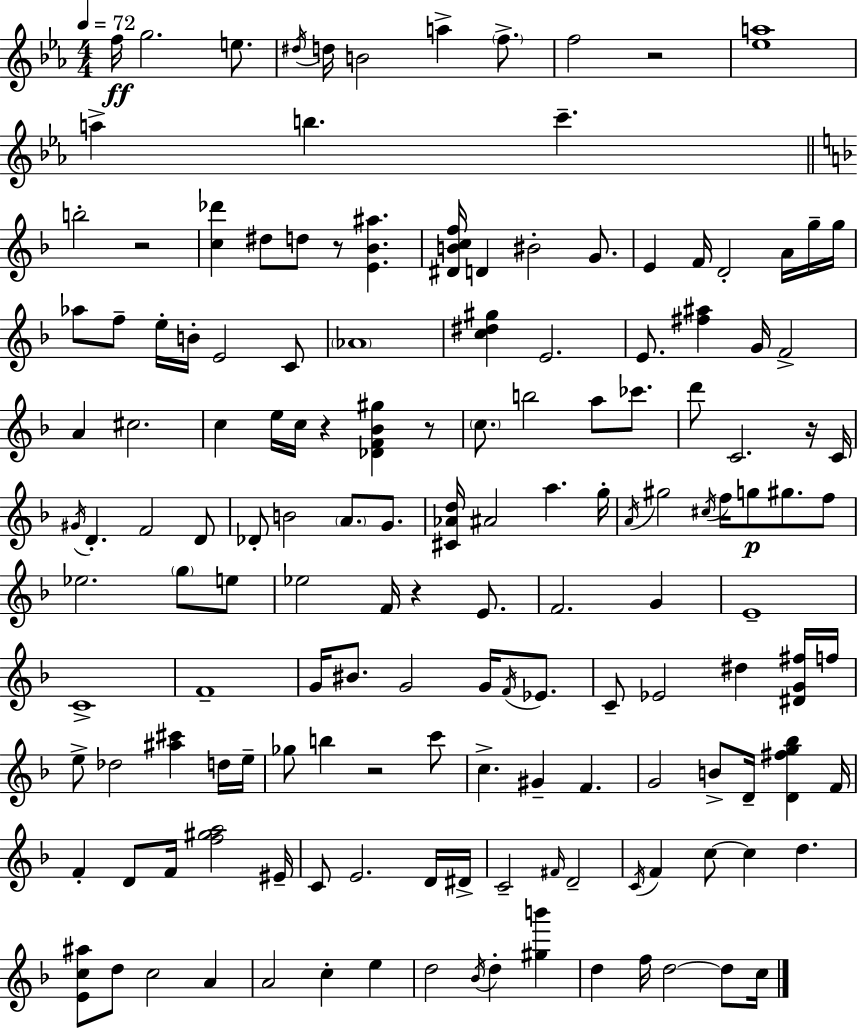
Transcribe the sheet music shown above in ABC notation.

X:1
T:
M:4/4
L:1/8
Q:1/4=72
K:Eb
!ff!f/2 g6 =e3/2 | {/^d/2} =d/2 =B4 !accent!=a2 !accent!f3/2 | f4 z4 | [e=a]8 |
!accent!=a2 =b3 !tenuto!c'3 ||
K:F
.=b4 z4 | [c_d']2 ^d =d z [EB^a]3 | [^D=Bcf]/2 =D2 .^B4 G3/2 | E2 F/2 .D4 A/2 !tenuto!g/2 g/2 |
_a !tenuto!f .e/2 .=B/2 E4 C | _A8 | [c^d^g]2 E6 | E3/2 [^f^a]2 G/2 !accent!=F4 |
A2 ^c6 | c2 e/2 c/2 z2 [_DFB^g]2 z | c3/2 =b4 a _c'3/2 | d' C6 z/2 C/2 |
{/^G/2} .D3 F4 D | ._D =B4 A3/2 G3/2 | [^C_Ad]/2 ^A4 =a3 .g/2 | {/A/2} ^g4 {/^c/2} f/2 !p!=g ^g3/2 f |
_e6 g =e | _e4 F/2 z2 =E3/2 | F6 G2 | !tenuto!E8 |
!accent!C8 | !tenuto!F8 | G/2 ^B3/2 G4 G/2 {/F/2} _E3/2 | !tenuto!C _E4 ^d2 [^DG^f]/2 =f/2 |
!accent!e _d4 [^a^c']2 =d/2 !tenuto!e/2 | _g =b2 z4 c' | !accent!c3 !tenuto!^G2 F3 | G4 !accent!=B !tenuto!D/2 [D^fg_b]2 =F/2 |
.F2 D F/2 [f^ga]4 !tenuto!^E/2 | C E6 D/2 !accent!^D/2 | !tenuto!C4 {^F/2} !tenuto!D4 | {/C/2} F2 c- c2 d3 |
[Ec^a] d c4 =A2 | A4 .c2 e2 | d4 {/B/2} .d2 [^g=b']2 | d2 f/2 d4- d c/2 |]